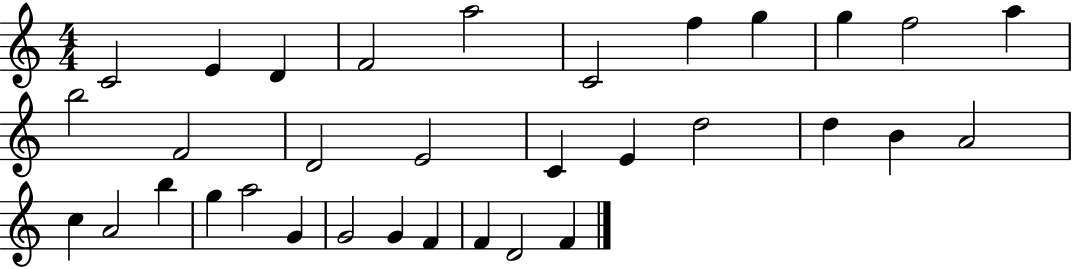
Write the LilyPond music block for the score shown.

{
  \clef treble
  \numericTimeSignature
  \time 4/4
  \key c \major
  c'2 e'4 d'4 | f'2 a''2 | c'2 f''4 g''4 | g''4 f''2 a''4 | \break b''2 f'2 | d'2 e'2 | c'4 e'4 d''2 | d''4 b'4 a'2 | \break c''4 a'2 b''4 | g''4 a''2 g'4 | g'2 g'4 f'4 | f'4 d'2 f'4 | \break \bar "|."
}